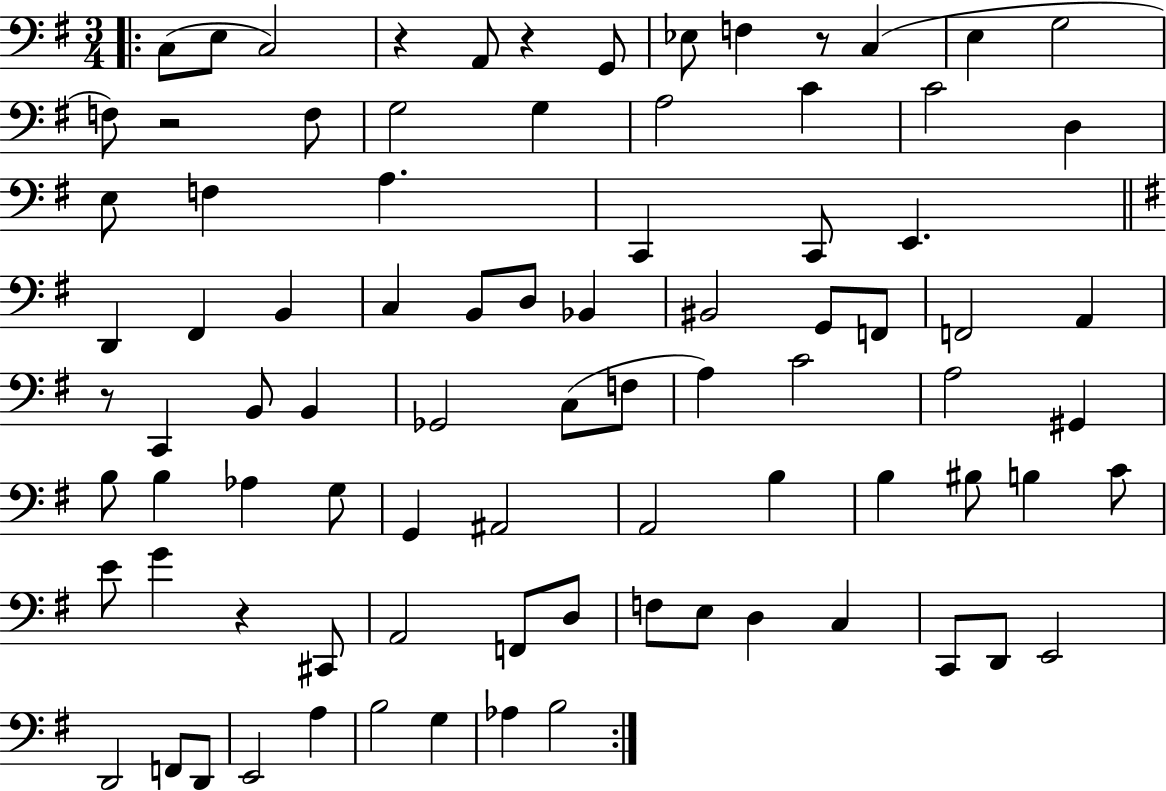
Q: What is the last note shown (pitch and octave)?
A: B3